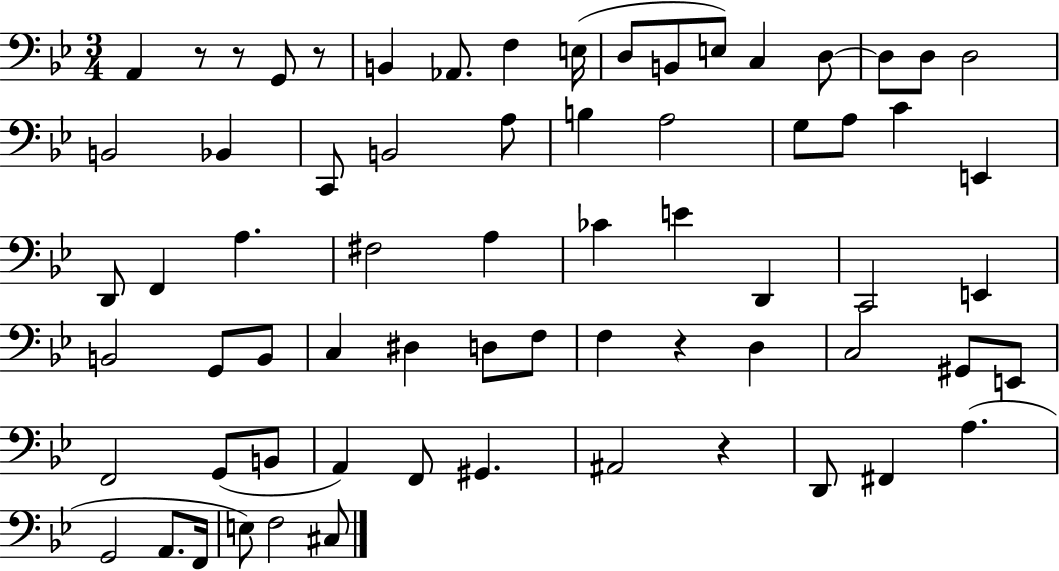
X:1
T:
M:3/4
L:1/8
K:Bb clef=bass
A,,2 z z G,, z | =B,,2 _A,,3/2 F,2 (=E,/2 | D, =B,, =E,) C,2 D,- | D, D, D,4 |
=B,,4 _B,,2 | C,, =B,,4 A, | =B,2 A,4 | G, A, C2 =E,,2 |
D,, F,,2 A,3 | ^F,4 A,2 | _C2 =E2 D,,2 | C,,4 =E,,2 |
=B,,4 G,, =B,, | C,2 ^D,2 =D, F, | F,2 z2 D,2 | C,4 ^G,, =E,, |
F,,4 (G,, =B,, | A,,2) F,, ^G,,3 | ^A,,4 z2 | D,, ^F,,2 (A,3 |
G,,4 A,,3/2 F,,/2 | =E,) F,4 ^C, |]